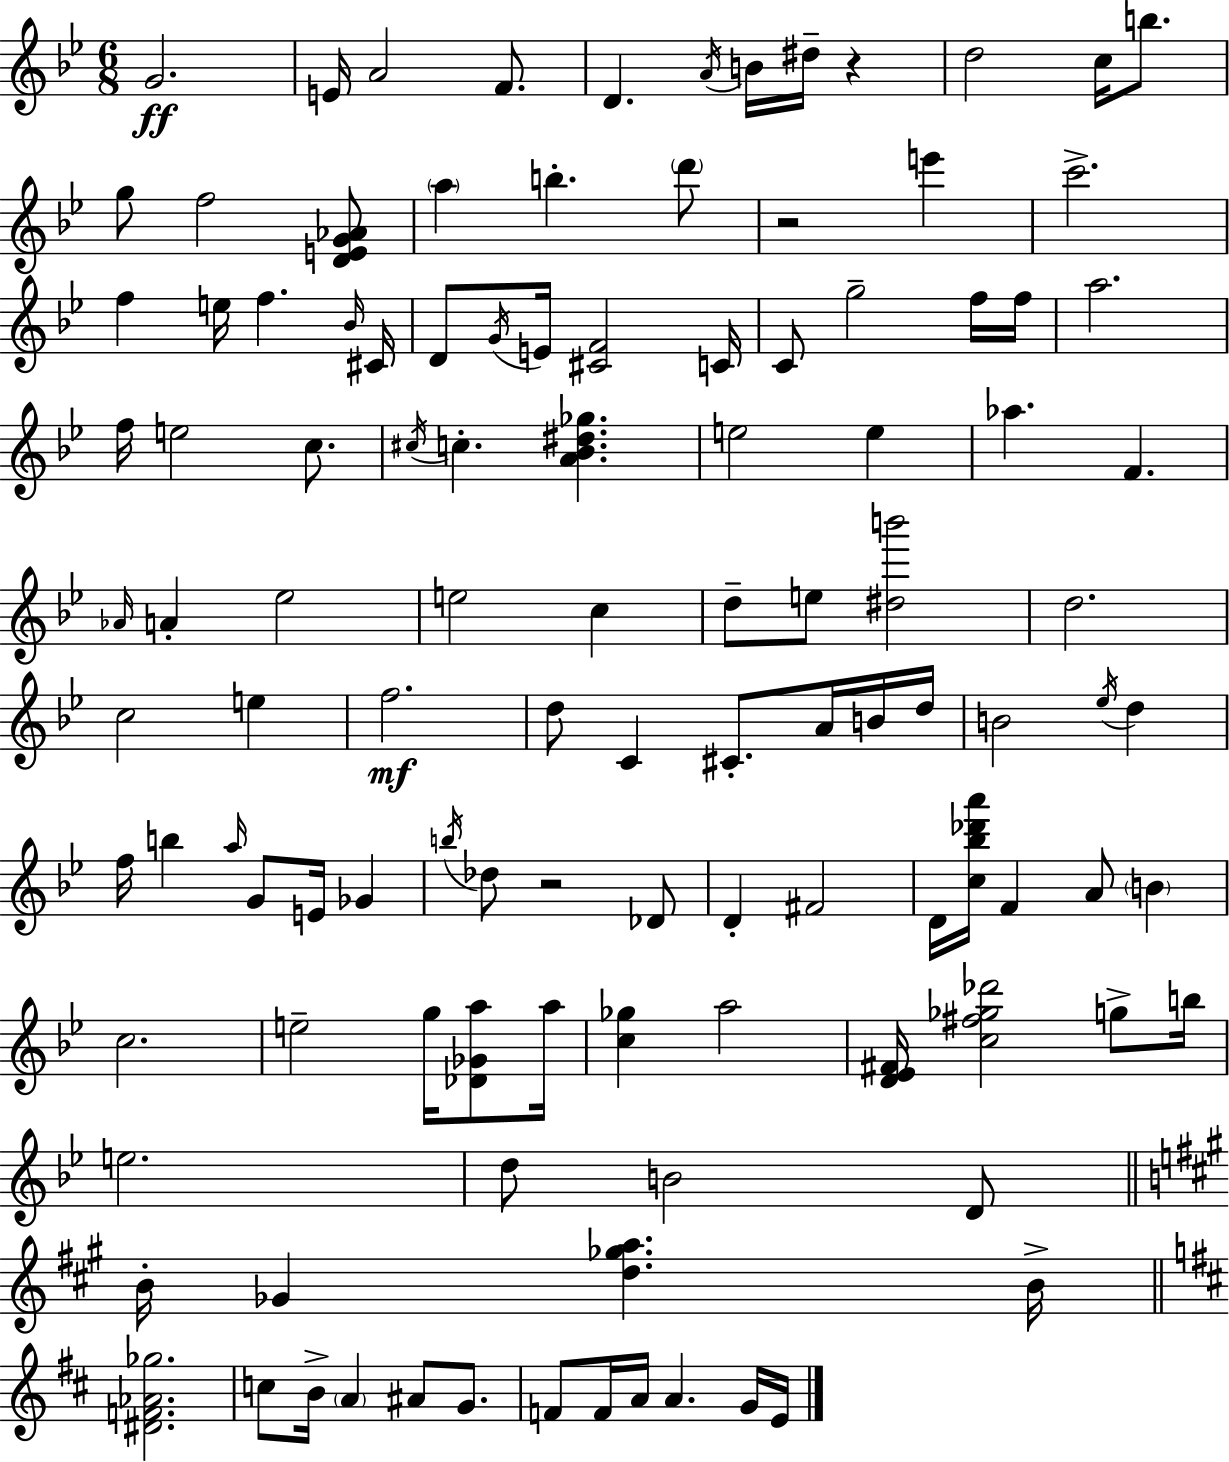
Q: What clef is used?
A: treble